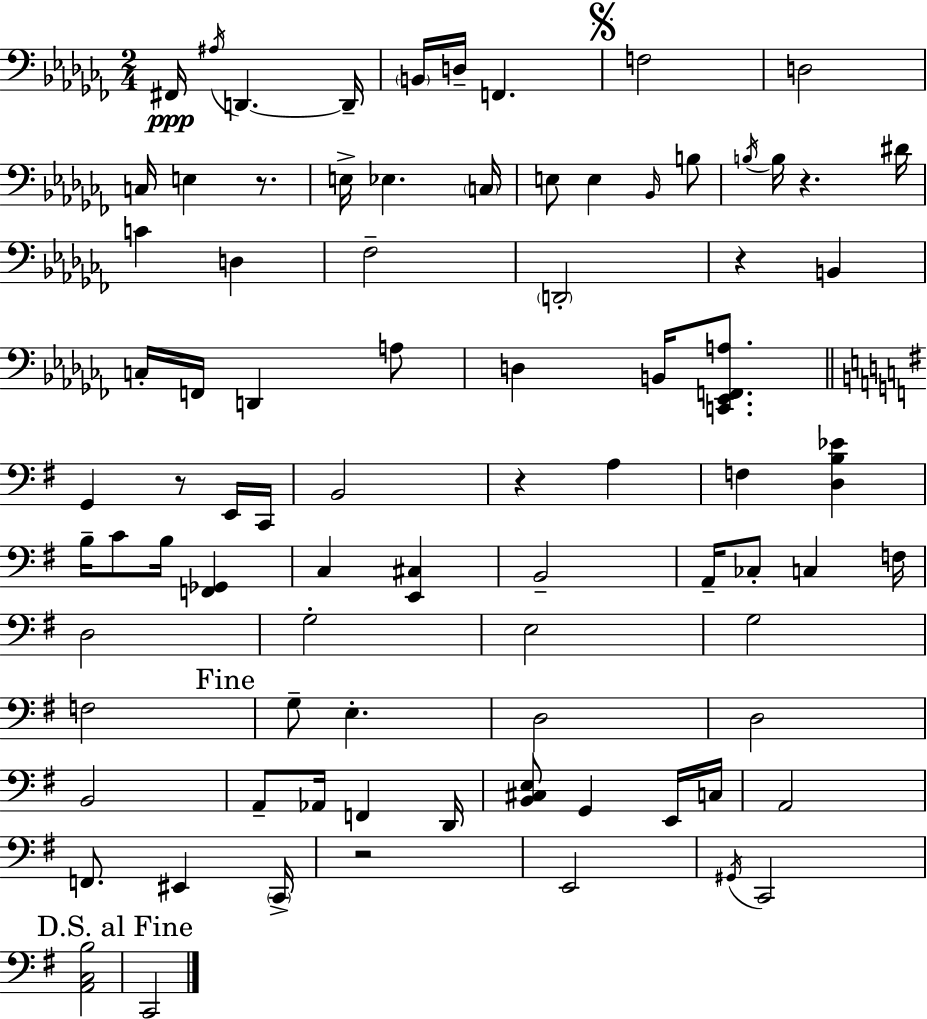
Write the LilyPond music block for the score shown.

{
  \clef bass
  \numericTimeSignature
  \time 2/4
  \key aes \minor
  fis,16\ppp \acciaccatura { ais16 } d,4.~ d,16-- | \parenthesize b,16 d16-- f,4. | \mark \markup { \musicglyph "scripts.segno" } f2 | d2 | \break c16 e4 r8. | e16-> ees4. \parenthesize c16 | e8 e4 \grace { bes,16 } b8 | \acciaccatura { b16 } b16 r4. dis'16 | \break c'4 d4 | fes2-- | \parenthesize d,2-. | r4 b,4 | \break c16-. f,16 d,4 a8 | d4 b,16 <c, ees, f, a>8. | \bar "||" \break \key g \major g,4 r8 e,16 c,16 | b,2 | r4 a4 | f4 <d b ees'>4 | \break b16-- c'8 b16 <f, ges,>4 | c4 <e, cis>4 | b,2-- | a,16-- ces8-. c4 f16 | \break d2 | g2-. | e2 | g2 | \break f2 | \once \override Score.RehearsalMark.break-visibility = #begin-of-line-invisible \once \override Score.RehearsalMark.self-alignment-X = #RIGHT \mark "Fine" g8-- e4.-. | d2 | d2 | \break b,2 | a,8-- aes,16 f,4 d,16 | <b, cis e>8 g,4 e,16 c16 | a,2 | \break f,8. eis,4 \parenthesize c,16-> | r2 | e,2 | \acciaccatura { gis,16 } c,2 | \break <a, c b>2 | c,2 | \once \override Score.RehearsalMark.break-visibility = #begin-of-line-invisible \once \override Score.RehearsalMark.self-alignment-X = #RIGHT \mark "D.S. al Fine" \bar "|."
}